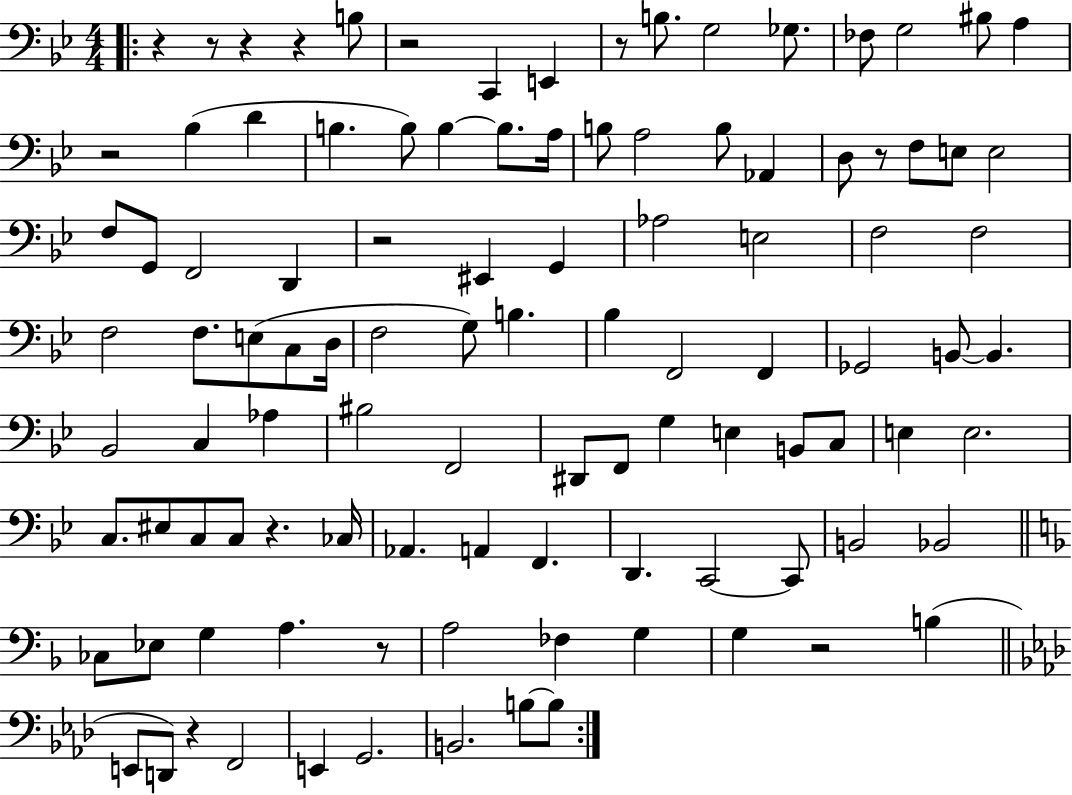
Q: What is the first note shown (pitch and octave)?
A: B3